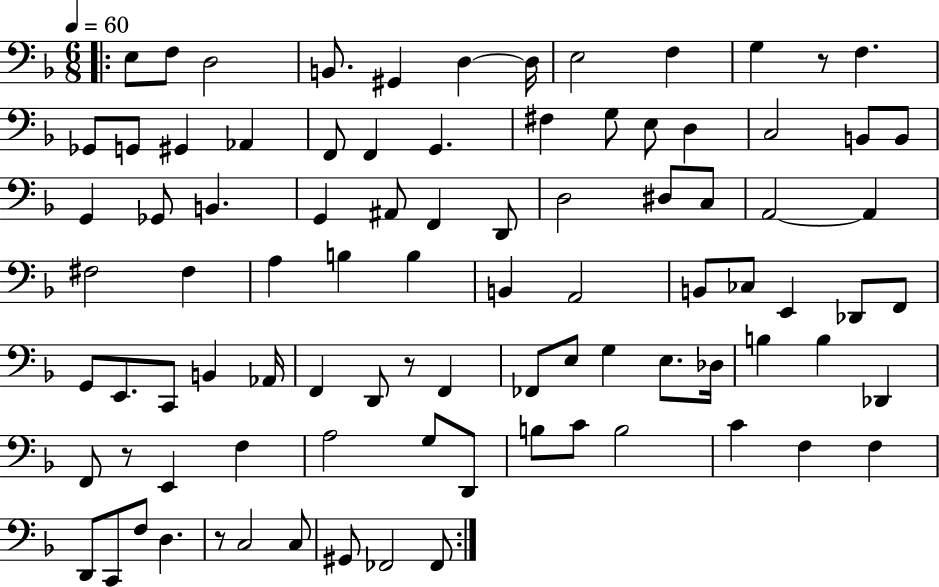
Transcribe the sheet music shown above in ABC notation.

X:1
T:
M:6/8
L:1/8
Q:1/4=60
K:F clef=bass
|: E, F, D,4 | =B,,3/2 ^G,,2 D,2- D,/2 | E,4 F,2 | G,2 z F,3 |
_G,, =G,, ^G,,2 _A,,2 | F,, F,,2 G,,3 | ^F,2 G, E, D,2 | C,4 =B,, =B,, |
G,,2 _G,, =B,,3 | G,,2 ^A,, F,,2 D,, | D,4 ^D, C, | A,,4- A,,2 |
^F,4 ^F,2 | A,2 =B,2 =B,2 | =B,,2 A,,4 | =B,, _C, E,,2 _D,, F,, |
G,, E,,3/2 C,, =B,,2 _A,,/2 | F,,2 D,, z F,,2 | _F,, E, G,2 E,3/2 _D,/2 | =B,2 =B,2 _D,,2 |
F,, z E,,2 F,2 | A,4 G, D,, | =B, C =B,4 | C2 F,2 F,2 |
D,, C,, F, D,3 | z C,4 C, | ^G,, _F,,4 _F,, :|